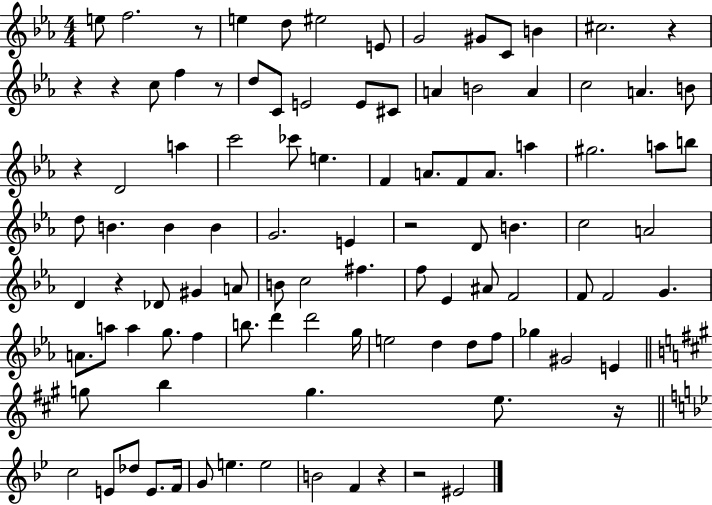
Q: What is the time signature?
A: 4/4